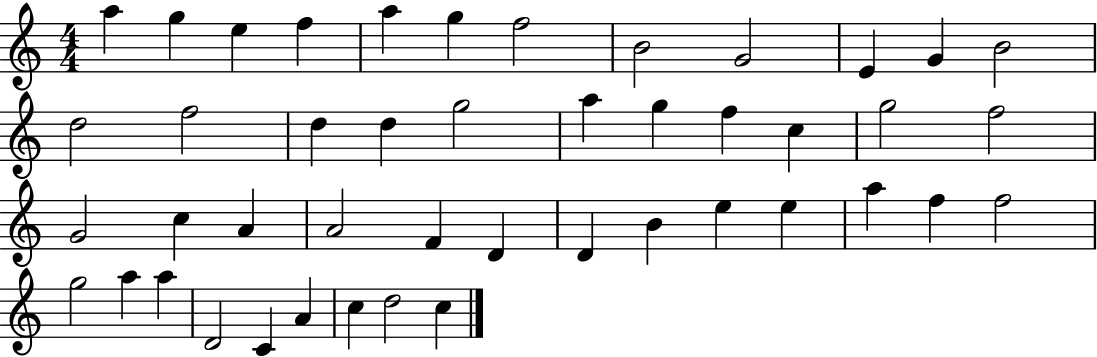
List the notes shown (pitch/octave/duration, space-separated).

A5/q G5/q E5/q F5/q A5/q G5/q F5/h B4/h G4/h E4/q G4/q B4/h D5/h F5/h D5/q D5/q G5/h A5/q G5/q F5/q C5/q G5/h F5/h G4/h C5/q A4/q A4/h F4/q D4/q D4/q B4/q E5/q E5/q A5/q F5/q F5/h G5/h A5/q A5/q D4/h C4/q A4/q C5/q D5/h C5/q